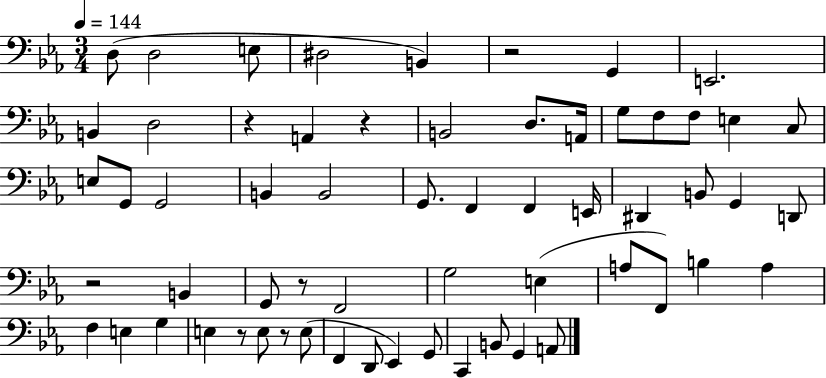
D3/e D3/h E3/e D#3/h B2/q R/h G2/q E2/h. B2/q D3/h R/q A2/q R/q B2/h D3/e. A2/s G3/e F3/e F3/e E3/q C3/e E3/e G2/e G2/h B2/q B2/h G2/e. F2/q F2/q E2/s D#2/q B2/e G2/q D2/e R/h B2/q G2/e R/e F2/h G3/h E3/q A3/e F2/e B3/q A3/q F3/q E3/q G3/q E3/q R/e E3/e R/e E3/e F2/q D2/e Eb2/q G2/e C2/q B2/e G2/q A2/e